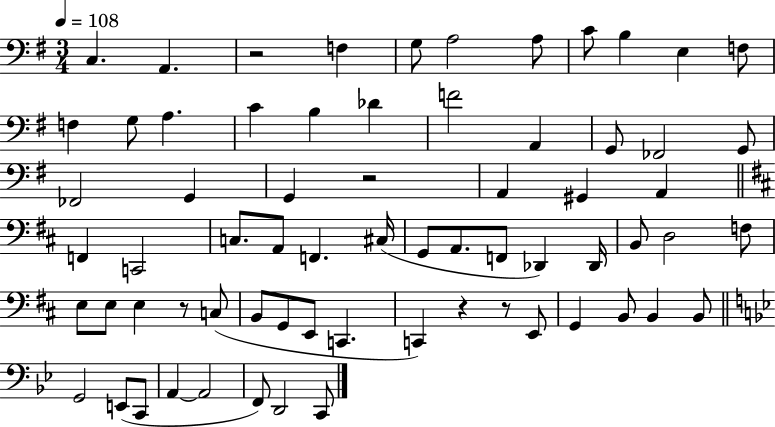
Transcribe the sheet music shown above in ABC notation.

X:1
T:
M:3/4
L:1/8
Q:1/4=108
K:G clef=bass
C,3 A,,3 | z4 =F,2 | G, A,4 A, | C B,2 E,2 =F, |
=F,2 G, A,3 | C2 B,2 _D2 | =F4 A,,2 | G,, _F,,4 G,, |
_F,,4 G,,2 | G,,2 z4 | A,,2 ^G,,2 A,,2 ||
K:D clef=bass
=F,,2 =C,,4 | =C,3/2 A,, =F,,3 (^C,/2 | G,, A,,3/2 =F,, _D,,2) _D,,/2 | B,, D,4 =F, |
E, E, E,2 z (=C, | B,, G,, E,, =C,,3 | =C,,2) z2 z E,, | G,,2 B,, B,,2 B,, ||
K:Bb clef=bass
G,,4 (=E,, C,, | A,,2- A,,4 | F,,) D,,4 C,, |]